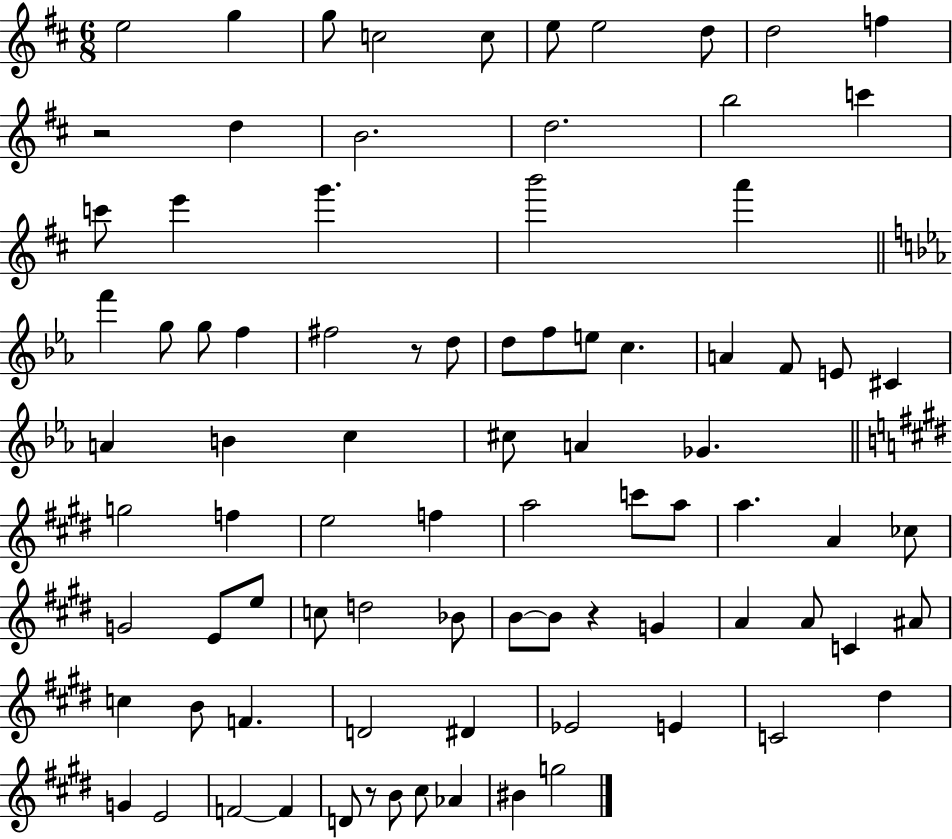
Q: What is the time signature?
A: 6/8